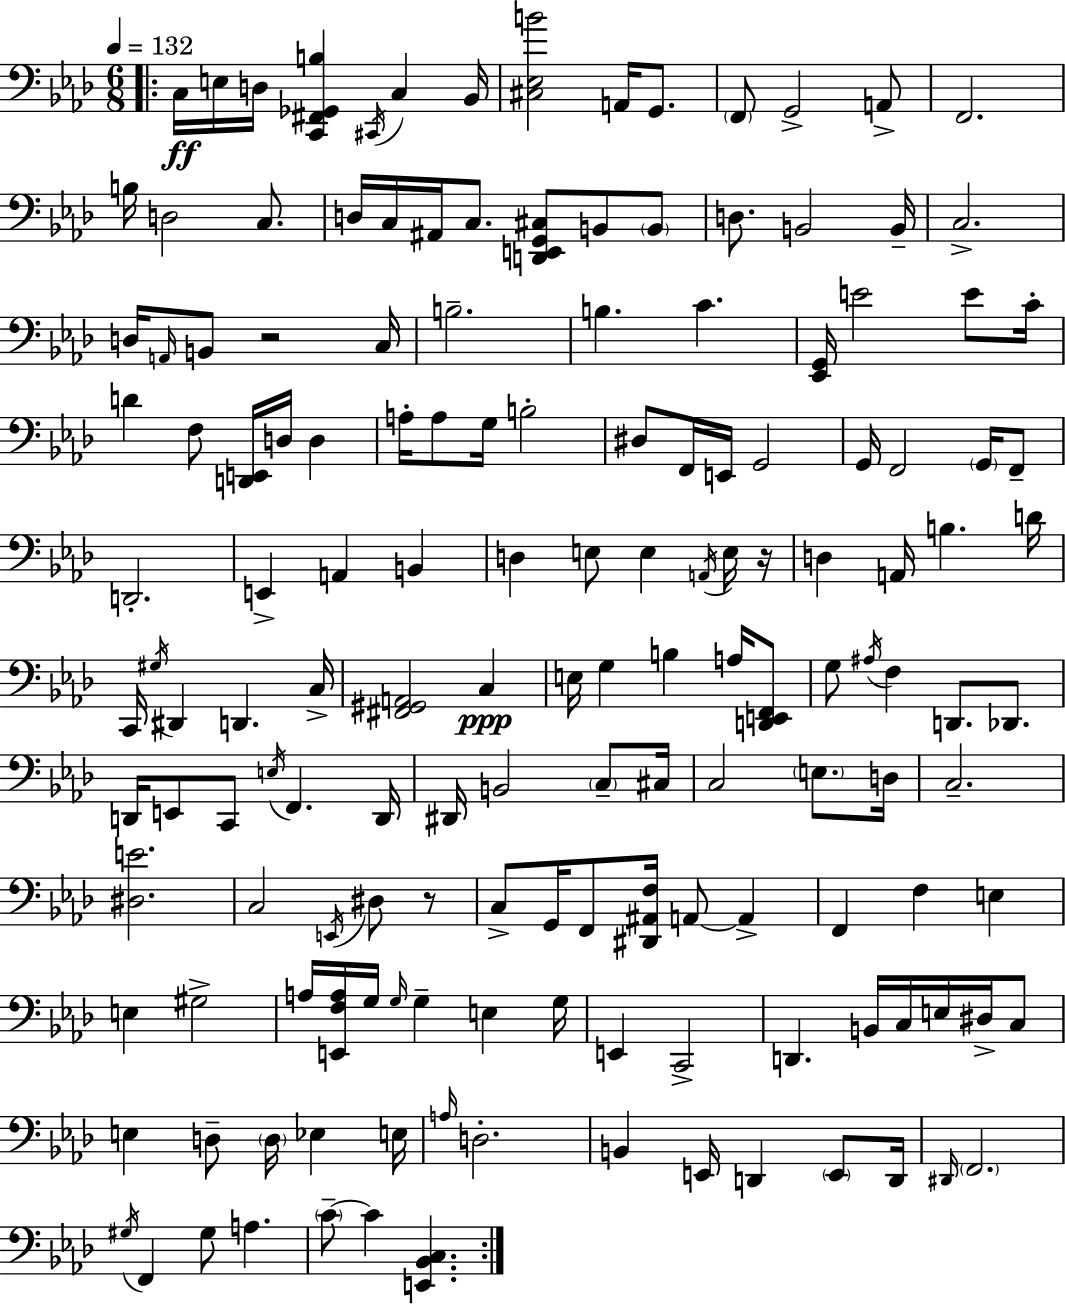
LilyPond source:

{
  \clef bass
  \numericTimeSignature
  \time 6/8
  \key f \minor
  \tempo 4 = 132
  \repeat volta 2 { \bar ".|:" c16\ff e16 d16 <c, fis, ges, b>4 \acciaccatura { cis,16 } c4 bes,16 | <cis ees b'>2 a,16 g,8. | \parenthesize f,8 g,2-> a,8-> | f,2. | \break b16 d2 c8. | d16 c16 ais,16 c8. <d, e, g, cis>8 b,8 \parenthesize b,8 | d8. b,2 b,16-- | c2.-> | \break d16 \grace { a,16 } b,8 r2 c16 | b2.-- | b4. c'4. | <ees, g,>16 e'2 e'8 c'16-. | \break d'4 f8 <d, e,>16 d16 d4 | a16-. a8 g16 b2-. | dis8 f,16 e,16 g,2 | g,16 f,2 \parenthesize g,16 f,8-- | \break d,2.-. | e,4-> a,4 b,4 | d4 e8 e4 \acciaccatura { a,16 } e16 r16 | d4 a,16 b4. d'16 | \break c,16 \acciaccatura { gis16 } dis,4 d,4. c16-> | <fis, gis, a,>2 c4\ppp | e16 g4 b4 a16 <d, e, f,>8 | g8 \acciaccatura { ais16 } f4 d,8. des,8. | \break d,16 e,8 c,8 \acciaccatura { e16 } f,4. d,16 | dis,16 b,2 \parenthesize c8-- cis16 | c2 \parenthesize e8. d16 | c2.-- | \break <dis e'>2. | c2 \acciaccatura { e,16 } dis8 r8 | c8-> g,16 f,8 <dis, ais, f>16 a,8~ a,4-> | f,4 f4 e4 | \break e4 gis2-> | a16 <e, f a>16 g16 \grace { g16 } g4-- e4 g16 | e,4 c,2-> | d,4. b,16 c16 e16 dis16-> c8 | \break e4 d8-- \parenthesize d16 ees4 e16 | \grace { a16 } d2.-. | b,4 e,16 d,4 \parenthesize e,8 d,16 | \grace { dis,16 } \parenthesize f,2. | \break \acciaccatura { gis16 } f,4 gis8 a4. | \parenthesize c'8--~ c'4 <e, bes, c>4. | }
}